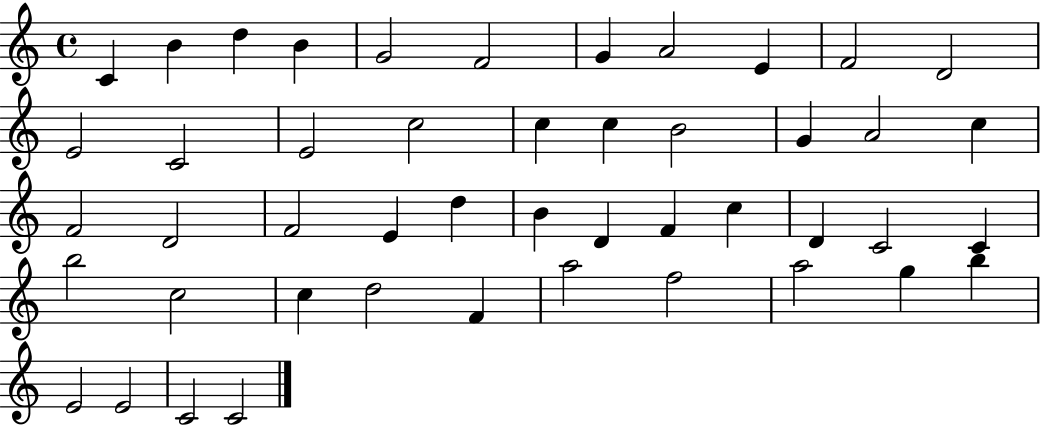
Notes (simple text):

C4/q B4/q D5/q B4/q G4/h F4/h G4/q A4/h E4/q F4/h D4/h E4/h C4/h E4/h C5/h C5/q C5/q B4/h G4/q A4/h C5/q F4/h D4/h F4/h E4/q D5/q B4/q D4/q F4/q C5/q D4/q C4/h C4/q B5/h C5/h C5/q D5/h F4/q A5/h F5/h A5/h G5/q B5/q E4/h E4/h C4/h C4/h